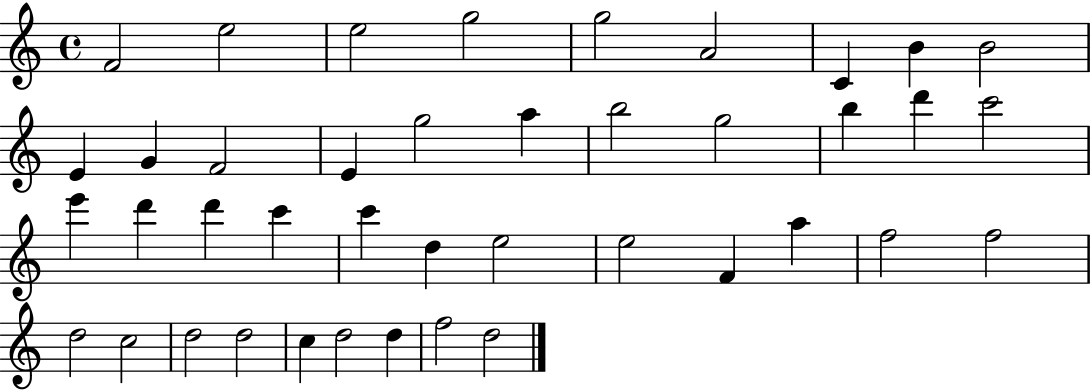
F4/h E5/h E5/h G5/h G5/h A4/h C4/q B4/q B4/h E4/q G4/q F4/h E4/q G5/h A5/q B5/h G5/h B5/q D6/q C6/h E6/q D6/q D6/q C6/q C6/q D5/q E5/h E5/h F4/q A5/q F5/h F5/h D5/h C5/h D5/h D5/h C5/q D5/h D5/q F5/h D5/h